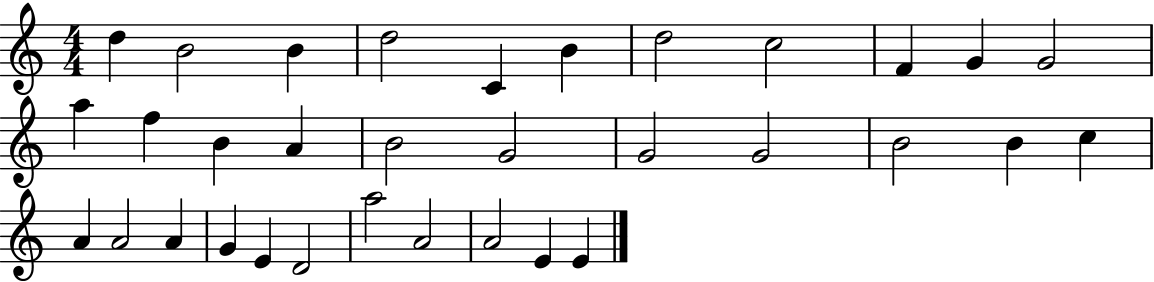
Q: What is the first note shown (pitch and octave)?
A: D5